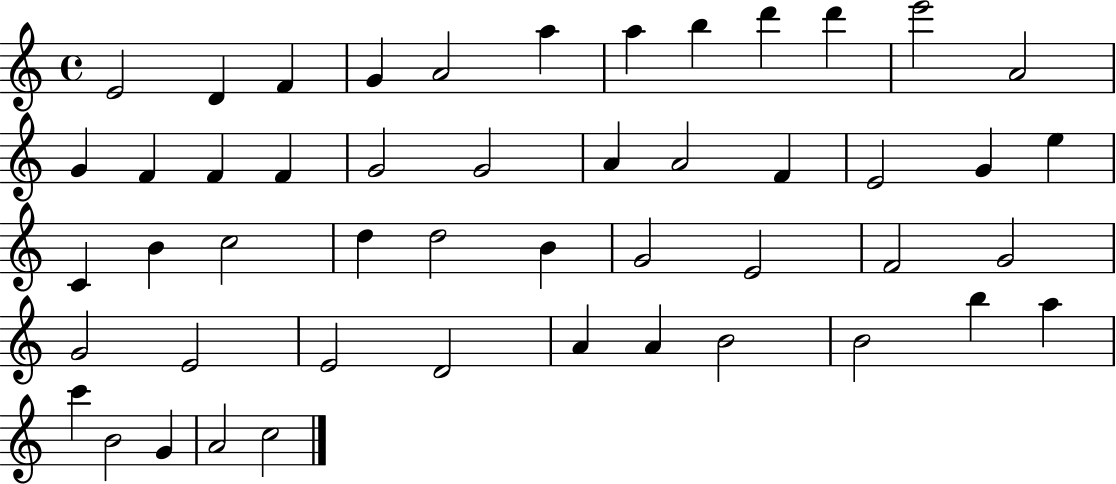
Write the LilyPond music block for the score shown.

{
  \clef treble
  \time 4/4
  \defaultTimeSignature
  \key c \major
  e'2 d'4 f'4 | g'4 a'2 a''4 | a''4 b''4 d'''4 d'''4 | e'''2 a'2 | \break g'4 f'4 f'4 f'4 | g'2 g'2 | a'4 a'2 f'4 | e'2 g'4 e''4 | \break c'4 b'4 c''2 | d''4 d''2 b'4 | g'2 e'2 | f'2 g'2 | \break g'2 e'2 | e'2 d'2 | a'4 a'4 b'2 | b'2 b''4 a''4 | \break c'''4 b'2 g'4 | a'2 c''2 | \bar "|."
}